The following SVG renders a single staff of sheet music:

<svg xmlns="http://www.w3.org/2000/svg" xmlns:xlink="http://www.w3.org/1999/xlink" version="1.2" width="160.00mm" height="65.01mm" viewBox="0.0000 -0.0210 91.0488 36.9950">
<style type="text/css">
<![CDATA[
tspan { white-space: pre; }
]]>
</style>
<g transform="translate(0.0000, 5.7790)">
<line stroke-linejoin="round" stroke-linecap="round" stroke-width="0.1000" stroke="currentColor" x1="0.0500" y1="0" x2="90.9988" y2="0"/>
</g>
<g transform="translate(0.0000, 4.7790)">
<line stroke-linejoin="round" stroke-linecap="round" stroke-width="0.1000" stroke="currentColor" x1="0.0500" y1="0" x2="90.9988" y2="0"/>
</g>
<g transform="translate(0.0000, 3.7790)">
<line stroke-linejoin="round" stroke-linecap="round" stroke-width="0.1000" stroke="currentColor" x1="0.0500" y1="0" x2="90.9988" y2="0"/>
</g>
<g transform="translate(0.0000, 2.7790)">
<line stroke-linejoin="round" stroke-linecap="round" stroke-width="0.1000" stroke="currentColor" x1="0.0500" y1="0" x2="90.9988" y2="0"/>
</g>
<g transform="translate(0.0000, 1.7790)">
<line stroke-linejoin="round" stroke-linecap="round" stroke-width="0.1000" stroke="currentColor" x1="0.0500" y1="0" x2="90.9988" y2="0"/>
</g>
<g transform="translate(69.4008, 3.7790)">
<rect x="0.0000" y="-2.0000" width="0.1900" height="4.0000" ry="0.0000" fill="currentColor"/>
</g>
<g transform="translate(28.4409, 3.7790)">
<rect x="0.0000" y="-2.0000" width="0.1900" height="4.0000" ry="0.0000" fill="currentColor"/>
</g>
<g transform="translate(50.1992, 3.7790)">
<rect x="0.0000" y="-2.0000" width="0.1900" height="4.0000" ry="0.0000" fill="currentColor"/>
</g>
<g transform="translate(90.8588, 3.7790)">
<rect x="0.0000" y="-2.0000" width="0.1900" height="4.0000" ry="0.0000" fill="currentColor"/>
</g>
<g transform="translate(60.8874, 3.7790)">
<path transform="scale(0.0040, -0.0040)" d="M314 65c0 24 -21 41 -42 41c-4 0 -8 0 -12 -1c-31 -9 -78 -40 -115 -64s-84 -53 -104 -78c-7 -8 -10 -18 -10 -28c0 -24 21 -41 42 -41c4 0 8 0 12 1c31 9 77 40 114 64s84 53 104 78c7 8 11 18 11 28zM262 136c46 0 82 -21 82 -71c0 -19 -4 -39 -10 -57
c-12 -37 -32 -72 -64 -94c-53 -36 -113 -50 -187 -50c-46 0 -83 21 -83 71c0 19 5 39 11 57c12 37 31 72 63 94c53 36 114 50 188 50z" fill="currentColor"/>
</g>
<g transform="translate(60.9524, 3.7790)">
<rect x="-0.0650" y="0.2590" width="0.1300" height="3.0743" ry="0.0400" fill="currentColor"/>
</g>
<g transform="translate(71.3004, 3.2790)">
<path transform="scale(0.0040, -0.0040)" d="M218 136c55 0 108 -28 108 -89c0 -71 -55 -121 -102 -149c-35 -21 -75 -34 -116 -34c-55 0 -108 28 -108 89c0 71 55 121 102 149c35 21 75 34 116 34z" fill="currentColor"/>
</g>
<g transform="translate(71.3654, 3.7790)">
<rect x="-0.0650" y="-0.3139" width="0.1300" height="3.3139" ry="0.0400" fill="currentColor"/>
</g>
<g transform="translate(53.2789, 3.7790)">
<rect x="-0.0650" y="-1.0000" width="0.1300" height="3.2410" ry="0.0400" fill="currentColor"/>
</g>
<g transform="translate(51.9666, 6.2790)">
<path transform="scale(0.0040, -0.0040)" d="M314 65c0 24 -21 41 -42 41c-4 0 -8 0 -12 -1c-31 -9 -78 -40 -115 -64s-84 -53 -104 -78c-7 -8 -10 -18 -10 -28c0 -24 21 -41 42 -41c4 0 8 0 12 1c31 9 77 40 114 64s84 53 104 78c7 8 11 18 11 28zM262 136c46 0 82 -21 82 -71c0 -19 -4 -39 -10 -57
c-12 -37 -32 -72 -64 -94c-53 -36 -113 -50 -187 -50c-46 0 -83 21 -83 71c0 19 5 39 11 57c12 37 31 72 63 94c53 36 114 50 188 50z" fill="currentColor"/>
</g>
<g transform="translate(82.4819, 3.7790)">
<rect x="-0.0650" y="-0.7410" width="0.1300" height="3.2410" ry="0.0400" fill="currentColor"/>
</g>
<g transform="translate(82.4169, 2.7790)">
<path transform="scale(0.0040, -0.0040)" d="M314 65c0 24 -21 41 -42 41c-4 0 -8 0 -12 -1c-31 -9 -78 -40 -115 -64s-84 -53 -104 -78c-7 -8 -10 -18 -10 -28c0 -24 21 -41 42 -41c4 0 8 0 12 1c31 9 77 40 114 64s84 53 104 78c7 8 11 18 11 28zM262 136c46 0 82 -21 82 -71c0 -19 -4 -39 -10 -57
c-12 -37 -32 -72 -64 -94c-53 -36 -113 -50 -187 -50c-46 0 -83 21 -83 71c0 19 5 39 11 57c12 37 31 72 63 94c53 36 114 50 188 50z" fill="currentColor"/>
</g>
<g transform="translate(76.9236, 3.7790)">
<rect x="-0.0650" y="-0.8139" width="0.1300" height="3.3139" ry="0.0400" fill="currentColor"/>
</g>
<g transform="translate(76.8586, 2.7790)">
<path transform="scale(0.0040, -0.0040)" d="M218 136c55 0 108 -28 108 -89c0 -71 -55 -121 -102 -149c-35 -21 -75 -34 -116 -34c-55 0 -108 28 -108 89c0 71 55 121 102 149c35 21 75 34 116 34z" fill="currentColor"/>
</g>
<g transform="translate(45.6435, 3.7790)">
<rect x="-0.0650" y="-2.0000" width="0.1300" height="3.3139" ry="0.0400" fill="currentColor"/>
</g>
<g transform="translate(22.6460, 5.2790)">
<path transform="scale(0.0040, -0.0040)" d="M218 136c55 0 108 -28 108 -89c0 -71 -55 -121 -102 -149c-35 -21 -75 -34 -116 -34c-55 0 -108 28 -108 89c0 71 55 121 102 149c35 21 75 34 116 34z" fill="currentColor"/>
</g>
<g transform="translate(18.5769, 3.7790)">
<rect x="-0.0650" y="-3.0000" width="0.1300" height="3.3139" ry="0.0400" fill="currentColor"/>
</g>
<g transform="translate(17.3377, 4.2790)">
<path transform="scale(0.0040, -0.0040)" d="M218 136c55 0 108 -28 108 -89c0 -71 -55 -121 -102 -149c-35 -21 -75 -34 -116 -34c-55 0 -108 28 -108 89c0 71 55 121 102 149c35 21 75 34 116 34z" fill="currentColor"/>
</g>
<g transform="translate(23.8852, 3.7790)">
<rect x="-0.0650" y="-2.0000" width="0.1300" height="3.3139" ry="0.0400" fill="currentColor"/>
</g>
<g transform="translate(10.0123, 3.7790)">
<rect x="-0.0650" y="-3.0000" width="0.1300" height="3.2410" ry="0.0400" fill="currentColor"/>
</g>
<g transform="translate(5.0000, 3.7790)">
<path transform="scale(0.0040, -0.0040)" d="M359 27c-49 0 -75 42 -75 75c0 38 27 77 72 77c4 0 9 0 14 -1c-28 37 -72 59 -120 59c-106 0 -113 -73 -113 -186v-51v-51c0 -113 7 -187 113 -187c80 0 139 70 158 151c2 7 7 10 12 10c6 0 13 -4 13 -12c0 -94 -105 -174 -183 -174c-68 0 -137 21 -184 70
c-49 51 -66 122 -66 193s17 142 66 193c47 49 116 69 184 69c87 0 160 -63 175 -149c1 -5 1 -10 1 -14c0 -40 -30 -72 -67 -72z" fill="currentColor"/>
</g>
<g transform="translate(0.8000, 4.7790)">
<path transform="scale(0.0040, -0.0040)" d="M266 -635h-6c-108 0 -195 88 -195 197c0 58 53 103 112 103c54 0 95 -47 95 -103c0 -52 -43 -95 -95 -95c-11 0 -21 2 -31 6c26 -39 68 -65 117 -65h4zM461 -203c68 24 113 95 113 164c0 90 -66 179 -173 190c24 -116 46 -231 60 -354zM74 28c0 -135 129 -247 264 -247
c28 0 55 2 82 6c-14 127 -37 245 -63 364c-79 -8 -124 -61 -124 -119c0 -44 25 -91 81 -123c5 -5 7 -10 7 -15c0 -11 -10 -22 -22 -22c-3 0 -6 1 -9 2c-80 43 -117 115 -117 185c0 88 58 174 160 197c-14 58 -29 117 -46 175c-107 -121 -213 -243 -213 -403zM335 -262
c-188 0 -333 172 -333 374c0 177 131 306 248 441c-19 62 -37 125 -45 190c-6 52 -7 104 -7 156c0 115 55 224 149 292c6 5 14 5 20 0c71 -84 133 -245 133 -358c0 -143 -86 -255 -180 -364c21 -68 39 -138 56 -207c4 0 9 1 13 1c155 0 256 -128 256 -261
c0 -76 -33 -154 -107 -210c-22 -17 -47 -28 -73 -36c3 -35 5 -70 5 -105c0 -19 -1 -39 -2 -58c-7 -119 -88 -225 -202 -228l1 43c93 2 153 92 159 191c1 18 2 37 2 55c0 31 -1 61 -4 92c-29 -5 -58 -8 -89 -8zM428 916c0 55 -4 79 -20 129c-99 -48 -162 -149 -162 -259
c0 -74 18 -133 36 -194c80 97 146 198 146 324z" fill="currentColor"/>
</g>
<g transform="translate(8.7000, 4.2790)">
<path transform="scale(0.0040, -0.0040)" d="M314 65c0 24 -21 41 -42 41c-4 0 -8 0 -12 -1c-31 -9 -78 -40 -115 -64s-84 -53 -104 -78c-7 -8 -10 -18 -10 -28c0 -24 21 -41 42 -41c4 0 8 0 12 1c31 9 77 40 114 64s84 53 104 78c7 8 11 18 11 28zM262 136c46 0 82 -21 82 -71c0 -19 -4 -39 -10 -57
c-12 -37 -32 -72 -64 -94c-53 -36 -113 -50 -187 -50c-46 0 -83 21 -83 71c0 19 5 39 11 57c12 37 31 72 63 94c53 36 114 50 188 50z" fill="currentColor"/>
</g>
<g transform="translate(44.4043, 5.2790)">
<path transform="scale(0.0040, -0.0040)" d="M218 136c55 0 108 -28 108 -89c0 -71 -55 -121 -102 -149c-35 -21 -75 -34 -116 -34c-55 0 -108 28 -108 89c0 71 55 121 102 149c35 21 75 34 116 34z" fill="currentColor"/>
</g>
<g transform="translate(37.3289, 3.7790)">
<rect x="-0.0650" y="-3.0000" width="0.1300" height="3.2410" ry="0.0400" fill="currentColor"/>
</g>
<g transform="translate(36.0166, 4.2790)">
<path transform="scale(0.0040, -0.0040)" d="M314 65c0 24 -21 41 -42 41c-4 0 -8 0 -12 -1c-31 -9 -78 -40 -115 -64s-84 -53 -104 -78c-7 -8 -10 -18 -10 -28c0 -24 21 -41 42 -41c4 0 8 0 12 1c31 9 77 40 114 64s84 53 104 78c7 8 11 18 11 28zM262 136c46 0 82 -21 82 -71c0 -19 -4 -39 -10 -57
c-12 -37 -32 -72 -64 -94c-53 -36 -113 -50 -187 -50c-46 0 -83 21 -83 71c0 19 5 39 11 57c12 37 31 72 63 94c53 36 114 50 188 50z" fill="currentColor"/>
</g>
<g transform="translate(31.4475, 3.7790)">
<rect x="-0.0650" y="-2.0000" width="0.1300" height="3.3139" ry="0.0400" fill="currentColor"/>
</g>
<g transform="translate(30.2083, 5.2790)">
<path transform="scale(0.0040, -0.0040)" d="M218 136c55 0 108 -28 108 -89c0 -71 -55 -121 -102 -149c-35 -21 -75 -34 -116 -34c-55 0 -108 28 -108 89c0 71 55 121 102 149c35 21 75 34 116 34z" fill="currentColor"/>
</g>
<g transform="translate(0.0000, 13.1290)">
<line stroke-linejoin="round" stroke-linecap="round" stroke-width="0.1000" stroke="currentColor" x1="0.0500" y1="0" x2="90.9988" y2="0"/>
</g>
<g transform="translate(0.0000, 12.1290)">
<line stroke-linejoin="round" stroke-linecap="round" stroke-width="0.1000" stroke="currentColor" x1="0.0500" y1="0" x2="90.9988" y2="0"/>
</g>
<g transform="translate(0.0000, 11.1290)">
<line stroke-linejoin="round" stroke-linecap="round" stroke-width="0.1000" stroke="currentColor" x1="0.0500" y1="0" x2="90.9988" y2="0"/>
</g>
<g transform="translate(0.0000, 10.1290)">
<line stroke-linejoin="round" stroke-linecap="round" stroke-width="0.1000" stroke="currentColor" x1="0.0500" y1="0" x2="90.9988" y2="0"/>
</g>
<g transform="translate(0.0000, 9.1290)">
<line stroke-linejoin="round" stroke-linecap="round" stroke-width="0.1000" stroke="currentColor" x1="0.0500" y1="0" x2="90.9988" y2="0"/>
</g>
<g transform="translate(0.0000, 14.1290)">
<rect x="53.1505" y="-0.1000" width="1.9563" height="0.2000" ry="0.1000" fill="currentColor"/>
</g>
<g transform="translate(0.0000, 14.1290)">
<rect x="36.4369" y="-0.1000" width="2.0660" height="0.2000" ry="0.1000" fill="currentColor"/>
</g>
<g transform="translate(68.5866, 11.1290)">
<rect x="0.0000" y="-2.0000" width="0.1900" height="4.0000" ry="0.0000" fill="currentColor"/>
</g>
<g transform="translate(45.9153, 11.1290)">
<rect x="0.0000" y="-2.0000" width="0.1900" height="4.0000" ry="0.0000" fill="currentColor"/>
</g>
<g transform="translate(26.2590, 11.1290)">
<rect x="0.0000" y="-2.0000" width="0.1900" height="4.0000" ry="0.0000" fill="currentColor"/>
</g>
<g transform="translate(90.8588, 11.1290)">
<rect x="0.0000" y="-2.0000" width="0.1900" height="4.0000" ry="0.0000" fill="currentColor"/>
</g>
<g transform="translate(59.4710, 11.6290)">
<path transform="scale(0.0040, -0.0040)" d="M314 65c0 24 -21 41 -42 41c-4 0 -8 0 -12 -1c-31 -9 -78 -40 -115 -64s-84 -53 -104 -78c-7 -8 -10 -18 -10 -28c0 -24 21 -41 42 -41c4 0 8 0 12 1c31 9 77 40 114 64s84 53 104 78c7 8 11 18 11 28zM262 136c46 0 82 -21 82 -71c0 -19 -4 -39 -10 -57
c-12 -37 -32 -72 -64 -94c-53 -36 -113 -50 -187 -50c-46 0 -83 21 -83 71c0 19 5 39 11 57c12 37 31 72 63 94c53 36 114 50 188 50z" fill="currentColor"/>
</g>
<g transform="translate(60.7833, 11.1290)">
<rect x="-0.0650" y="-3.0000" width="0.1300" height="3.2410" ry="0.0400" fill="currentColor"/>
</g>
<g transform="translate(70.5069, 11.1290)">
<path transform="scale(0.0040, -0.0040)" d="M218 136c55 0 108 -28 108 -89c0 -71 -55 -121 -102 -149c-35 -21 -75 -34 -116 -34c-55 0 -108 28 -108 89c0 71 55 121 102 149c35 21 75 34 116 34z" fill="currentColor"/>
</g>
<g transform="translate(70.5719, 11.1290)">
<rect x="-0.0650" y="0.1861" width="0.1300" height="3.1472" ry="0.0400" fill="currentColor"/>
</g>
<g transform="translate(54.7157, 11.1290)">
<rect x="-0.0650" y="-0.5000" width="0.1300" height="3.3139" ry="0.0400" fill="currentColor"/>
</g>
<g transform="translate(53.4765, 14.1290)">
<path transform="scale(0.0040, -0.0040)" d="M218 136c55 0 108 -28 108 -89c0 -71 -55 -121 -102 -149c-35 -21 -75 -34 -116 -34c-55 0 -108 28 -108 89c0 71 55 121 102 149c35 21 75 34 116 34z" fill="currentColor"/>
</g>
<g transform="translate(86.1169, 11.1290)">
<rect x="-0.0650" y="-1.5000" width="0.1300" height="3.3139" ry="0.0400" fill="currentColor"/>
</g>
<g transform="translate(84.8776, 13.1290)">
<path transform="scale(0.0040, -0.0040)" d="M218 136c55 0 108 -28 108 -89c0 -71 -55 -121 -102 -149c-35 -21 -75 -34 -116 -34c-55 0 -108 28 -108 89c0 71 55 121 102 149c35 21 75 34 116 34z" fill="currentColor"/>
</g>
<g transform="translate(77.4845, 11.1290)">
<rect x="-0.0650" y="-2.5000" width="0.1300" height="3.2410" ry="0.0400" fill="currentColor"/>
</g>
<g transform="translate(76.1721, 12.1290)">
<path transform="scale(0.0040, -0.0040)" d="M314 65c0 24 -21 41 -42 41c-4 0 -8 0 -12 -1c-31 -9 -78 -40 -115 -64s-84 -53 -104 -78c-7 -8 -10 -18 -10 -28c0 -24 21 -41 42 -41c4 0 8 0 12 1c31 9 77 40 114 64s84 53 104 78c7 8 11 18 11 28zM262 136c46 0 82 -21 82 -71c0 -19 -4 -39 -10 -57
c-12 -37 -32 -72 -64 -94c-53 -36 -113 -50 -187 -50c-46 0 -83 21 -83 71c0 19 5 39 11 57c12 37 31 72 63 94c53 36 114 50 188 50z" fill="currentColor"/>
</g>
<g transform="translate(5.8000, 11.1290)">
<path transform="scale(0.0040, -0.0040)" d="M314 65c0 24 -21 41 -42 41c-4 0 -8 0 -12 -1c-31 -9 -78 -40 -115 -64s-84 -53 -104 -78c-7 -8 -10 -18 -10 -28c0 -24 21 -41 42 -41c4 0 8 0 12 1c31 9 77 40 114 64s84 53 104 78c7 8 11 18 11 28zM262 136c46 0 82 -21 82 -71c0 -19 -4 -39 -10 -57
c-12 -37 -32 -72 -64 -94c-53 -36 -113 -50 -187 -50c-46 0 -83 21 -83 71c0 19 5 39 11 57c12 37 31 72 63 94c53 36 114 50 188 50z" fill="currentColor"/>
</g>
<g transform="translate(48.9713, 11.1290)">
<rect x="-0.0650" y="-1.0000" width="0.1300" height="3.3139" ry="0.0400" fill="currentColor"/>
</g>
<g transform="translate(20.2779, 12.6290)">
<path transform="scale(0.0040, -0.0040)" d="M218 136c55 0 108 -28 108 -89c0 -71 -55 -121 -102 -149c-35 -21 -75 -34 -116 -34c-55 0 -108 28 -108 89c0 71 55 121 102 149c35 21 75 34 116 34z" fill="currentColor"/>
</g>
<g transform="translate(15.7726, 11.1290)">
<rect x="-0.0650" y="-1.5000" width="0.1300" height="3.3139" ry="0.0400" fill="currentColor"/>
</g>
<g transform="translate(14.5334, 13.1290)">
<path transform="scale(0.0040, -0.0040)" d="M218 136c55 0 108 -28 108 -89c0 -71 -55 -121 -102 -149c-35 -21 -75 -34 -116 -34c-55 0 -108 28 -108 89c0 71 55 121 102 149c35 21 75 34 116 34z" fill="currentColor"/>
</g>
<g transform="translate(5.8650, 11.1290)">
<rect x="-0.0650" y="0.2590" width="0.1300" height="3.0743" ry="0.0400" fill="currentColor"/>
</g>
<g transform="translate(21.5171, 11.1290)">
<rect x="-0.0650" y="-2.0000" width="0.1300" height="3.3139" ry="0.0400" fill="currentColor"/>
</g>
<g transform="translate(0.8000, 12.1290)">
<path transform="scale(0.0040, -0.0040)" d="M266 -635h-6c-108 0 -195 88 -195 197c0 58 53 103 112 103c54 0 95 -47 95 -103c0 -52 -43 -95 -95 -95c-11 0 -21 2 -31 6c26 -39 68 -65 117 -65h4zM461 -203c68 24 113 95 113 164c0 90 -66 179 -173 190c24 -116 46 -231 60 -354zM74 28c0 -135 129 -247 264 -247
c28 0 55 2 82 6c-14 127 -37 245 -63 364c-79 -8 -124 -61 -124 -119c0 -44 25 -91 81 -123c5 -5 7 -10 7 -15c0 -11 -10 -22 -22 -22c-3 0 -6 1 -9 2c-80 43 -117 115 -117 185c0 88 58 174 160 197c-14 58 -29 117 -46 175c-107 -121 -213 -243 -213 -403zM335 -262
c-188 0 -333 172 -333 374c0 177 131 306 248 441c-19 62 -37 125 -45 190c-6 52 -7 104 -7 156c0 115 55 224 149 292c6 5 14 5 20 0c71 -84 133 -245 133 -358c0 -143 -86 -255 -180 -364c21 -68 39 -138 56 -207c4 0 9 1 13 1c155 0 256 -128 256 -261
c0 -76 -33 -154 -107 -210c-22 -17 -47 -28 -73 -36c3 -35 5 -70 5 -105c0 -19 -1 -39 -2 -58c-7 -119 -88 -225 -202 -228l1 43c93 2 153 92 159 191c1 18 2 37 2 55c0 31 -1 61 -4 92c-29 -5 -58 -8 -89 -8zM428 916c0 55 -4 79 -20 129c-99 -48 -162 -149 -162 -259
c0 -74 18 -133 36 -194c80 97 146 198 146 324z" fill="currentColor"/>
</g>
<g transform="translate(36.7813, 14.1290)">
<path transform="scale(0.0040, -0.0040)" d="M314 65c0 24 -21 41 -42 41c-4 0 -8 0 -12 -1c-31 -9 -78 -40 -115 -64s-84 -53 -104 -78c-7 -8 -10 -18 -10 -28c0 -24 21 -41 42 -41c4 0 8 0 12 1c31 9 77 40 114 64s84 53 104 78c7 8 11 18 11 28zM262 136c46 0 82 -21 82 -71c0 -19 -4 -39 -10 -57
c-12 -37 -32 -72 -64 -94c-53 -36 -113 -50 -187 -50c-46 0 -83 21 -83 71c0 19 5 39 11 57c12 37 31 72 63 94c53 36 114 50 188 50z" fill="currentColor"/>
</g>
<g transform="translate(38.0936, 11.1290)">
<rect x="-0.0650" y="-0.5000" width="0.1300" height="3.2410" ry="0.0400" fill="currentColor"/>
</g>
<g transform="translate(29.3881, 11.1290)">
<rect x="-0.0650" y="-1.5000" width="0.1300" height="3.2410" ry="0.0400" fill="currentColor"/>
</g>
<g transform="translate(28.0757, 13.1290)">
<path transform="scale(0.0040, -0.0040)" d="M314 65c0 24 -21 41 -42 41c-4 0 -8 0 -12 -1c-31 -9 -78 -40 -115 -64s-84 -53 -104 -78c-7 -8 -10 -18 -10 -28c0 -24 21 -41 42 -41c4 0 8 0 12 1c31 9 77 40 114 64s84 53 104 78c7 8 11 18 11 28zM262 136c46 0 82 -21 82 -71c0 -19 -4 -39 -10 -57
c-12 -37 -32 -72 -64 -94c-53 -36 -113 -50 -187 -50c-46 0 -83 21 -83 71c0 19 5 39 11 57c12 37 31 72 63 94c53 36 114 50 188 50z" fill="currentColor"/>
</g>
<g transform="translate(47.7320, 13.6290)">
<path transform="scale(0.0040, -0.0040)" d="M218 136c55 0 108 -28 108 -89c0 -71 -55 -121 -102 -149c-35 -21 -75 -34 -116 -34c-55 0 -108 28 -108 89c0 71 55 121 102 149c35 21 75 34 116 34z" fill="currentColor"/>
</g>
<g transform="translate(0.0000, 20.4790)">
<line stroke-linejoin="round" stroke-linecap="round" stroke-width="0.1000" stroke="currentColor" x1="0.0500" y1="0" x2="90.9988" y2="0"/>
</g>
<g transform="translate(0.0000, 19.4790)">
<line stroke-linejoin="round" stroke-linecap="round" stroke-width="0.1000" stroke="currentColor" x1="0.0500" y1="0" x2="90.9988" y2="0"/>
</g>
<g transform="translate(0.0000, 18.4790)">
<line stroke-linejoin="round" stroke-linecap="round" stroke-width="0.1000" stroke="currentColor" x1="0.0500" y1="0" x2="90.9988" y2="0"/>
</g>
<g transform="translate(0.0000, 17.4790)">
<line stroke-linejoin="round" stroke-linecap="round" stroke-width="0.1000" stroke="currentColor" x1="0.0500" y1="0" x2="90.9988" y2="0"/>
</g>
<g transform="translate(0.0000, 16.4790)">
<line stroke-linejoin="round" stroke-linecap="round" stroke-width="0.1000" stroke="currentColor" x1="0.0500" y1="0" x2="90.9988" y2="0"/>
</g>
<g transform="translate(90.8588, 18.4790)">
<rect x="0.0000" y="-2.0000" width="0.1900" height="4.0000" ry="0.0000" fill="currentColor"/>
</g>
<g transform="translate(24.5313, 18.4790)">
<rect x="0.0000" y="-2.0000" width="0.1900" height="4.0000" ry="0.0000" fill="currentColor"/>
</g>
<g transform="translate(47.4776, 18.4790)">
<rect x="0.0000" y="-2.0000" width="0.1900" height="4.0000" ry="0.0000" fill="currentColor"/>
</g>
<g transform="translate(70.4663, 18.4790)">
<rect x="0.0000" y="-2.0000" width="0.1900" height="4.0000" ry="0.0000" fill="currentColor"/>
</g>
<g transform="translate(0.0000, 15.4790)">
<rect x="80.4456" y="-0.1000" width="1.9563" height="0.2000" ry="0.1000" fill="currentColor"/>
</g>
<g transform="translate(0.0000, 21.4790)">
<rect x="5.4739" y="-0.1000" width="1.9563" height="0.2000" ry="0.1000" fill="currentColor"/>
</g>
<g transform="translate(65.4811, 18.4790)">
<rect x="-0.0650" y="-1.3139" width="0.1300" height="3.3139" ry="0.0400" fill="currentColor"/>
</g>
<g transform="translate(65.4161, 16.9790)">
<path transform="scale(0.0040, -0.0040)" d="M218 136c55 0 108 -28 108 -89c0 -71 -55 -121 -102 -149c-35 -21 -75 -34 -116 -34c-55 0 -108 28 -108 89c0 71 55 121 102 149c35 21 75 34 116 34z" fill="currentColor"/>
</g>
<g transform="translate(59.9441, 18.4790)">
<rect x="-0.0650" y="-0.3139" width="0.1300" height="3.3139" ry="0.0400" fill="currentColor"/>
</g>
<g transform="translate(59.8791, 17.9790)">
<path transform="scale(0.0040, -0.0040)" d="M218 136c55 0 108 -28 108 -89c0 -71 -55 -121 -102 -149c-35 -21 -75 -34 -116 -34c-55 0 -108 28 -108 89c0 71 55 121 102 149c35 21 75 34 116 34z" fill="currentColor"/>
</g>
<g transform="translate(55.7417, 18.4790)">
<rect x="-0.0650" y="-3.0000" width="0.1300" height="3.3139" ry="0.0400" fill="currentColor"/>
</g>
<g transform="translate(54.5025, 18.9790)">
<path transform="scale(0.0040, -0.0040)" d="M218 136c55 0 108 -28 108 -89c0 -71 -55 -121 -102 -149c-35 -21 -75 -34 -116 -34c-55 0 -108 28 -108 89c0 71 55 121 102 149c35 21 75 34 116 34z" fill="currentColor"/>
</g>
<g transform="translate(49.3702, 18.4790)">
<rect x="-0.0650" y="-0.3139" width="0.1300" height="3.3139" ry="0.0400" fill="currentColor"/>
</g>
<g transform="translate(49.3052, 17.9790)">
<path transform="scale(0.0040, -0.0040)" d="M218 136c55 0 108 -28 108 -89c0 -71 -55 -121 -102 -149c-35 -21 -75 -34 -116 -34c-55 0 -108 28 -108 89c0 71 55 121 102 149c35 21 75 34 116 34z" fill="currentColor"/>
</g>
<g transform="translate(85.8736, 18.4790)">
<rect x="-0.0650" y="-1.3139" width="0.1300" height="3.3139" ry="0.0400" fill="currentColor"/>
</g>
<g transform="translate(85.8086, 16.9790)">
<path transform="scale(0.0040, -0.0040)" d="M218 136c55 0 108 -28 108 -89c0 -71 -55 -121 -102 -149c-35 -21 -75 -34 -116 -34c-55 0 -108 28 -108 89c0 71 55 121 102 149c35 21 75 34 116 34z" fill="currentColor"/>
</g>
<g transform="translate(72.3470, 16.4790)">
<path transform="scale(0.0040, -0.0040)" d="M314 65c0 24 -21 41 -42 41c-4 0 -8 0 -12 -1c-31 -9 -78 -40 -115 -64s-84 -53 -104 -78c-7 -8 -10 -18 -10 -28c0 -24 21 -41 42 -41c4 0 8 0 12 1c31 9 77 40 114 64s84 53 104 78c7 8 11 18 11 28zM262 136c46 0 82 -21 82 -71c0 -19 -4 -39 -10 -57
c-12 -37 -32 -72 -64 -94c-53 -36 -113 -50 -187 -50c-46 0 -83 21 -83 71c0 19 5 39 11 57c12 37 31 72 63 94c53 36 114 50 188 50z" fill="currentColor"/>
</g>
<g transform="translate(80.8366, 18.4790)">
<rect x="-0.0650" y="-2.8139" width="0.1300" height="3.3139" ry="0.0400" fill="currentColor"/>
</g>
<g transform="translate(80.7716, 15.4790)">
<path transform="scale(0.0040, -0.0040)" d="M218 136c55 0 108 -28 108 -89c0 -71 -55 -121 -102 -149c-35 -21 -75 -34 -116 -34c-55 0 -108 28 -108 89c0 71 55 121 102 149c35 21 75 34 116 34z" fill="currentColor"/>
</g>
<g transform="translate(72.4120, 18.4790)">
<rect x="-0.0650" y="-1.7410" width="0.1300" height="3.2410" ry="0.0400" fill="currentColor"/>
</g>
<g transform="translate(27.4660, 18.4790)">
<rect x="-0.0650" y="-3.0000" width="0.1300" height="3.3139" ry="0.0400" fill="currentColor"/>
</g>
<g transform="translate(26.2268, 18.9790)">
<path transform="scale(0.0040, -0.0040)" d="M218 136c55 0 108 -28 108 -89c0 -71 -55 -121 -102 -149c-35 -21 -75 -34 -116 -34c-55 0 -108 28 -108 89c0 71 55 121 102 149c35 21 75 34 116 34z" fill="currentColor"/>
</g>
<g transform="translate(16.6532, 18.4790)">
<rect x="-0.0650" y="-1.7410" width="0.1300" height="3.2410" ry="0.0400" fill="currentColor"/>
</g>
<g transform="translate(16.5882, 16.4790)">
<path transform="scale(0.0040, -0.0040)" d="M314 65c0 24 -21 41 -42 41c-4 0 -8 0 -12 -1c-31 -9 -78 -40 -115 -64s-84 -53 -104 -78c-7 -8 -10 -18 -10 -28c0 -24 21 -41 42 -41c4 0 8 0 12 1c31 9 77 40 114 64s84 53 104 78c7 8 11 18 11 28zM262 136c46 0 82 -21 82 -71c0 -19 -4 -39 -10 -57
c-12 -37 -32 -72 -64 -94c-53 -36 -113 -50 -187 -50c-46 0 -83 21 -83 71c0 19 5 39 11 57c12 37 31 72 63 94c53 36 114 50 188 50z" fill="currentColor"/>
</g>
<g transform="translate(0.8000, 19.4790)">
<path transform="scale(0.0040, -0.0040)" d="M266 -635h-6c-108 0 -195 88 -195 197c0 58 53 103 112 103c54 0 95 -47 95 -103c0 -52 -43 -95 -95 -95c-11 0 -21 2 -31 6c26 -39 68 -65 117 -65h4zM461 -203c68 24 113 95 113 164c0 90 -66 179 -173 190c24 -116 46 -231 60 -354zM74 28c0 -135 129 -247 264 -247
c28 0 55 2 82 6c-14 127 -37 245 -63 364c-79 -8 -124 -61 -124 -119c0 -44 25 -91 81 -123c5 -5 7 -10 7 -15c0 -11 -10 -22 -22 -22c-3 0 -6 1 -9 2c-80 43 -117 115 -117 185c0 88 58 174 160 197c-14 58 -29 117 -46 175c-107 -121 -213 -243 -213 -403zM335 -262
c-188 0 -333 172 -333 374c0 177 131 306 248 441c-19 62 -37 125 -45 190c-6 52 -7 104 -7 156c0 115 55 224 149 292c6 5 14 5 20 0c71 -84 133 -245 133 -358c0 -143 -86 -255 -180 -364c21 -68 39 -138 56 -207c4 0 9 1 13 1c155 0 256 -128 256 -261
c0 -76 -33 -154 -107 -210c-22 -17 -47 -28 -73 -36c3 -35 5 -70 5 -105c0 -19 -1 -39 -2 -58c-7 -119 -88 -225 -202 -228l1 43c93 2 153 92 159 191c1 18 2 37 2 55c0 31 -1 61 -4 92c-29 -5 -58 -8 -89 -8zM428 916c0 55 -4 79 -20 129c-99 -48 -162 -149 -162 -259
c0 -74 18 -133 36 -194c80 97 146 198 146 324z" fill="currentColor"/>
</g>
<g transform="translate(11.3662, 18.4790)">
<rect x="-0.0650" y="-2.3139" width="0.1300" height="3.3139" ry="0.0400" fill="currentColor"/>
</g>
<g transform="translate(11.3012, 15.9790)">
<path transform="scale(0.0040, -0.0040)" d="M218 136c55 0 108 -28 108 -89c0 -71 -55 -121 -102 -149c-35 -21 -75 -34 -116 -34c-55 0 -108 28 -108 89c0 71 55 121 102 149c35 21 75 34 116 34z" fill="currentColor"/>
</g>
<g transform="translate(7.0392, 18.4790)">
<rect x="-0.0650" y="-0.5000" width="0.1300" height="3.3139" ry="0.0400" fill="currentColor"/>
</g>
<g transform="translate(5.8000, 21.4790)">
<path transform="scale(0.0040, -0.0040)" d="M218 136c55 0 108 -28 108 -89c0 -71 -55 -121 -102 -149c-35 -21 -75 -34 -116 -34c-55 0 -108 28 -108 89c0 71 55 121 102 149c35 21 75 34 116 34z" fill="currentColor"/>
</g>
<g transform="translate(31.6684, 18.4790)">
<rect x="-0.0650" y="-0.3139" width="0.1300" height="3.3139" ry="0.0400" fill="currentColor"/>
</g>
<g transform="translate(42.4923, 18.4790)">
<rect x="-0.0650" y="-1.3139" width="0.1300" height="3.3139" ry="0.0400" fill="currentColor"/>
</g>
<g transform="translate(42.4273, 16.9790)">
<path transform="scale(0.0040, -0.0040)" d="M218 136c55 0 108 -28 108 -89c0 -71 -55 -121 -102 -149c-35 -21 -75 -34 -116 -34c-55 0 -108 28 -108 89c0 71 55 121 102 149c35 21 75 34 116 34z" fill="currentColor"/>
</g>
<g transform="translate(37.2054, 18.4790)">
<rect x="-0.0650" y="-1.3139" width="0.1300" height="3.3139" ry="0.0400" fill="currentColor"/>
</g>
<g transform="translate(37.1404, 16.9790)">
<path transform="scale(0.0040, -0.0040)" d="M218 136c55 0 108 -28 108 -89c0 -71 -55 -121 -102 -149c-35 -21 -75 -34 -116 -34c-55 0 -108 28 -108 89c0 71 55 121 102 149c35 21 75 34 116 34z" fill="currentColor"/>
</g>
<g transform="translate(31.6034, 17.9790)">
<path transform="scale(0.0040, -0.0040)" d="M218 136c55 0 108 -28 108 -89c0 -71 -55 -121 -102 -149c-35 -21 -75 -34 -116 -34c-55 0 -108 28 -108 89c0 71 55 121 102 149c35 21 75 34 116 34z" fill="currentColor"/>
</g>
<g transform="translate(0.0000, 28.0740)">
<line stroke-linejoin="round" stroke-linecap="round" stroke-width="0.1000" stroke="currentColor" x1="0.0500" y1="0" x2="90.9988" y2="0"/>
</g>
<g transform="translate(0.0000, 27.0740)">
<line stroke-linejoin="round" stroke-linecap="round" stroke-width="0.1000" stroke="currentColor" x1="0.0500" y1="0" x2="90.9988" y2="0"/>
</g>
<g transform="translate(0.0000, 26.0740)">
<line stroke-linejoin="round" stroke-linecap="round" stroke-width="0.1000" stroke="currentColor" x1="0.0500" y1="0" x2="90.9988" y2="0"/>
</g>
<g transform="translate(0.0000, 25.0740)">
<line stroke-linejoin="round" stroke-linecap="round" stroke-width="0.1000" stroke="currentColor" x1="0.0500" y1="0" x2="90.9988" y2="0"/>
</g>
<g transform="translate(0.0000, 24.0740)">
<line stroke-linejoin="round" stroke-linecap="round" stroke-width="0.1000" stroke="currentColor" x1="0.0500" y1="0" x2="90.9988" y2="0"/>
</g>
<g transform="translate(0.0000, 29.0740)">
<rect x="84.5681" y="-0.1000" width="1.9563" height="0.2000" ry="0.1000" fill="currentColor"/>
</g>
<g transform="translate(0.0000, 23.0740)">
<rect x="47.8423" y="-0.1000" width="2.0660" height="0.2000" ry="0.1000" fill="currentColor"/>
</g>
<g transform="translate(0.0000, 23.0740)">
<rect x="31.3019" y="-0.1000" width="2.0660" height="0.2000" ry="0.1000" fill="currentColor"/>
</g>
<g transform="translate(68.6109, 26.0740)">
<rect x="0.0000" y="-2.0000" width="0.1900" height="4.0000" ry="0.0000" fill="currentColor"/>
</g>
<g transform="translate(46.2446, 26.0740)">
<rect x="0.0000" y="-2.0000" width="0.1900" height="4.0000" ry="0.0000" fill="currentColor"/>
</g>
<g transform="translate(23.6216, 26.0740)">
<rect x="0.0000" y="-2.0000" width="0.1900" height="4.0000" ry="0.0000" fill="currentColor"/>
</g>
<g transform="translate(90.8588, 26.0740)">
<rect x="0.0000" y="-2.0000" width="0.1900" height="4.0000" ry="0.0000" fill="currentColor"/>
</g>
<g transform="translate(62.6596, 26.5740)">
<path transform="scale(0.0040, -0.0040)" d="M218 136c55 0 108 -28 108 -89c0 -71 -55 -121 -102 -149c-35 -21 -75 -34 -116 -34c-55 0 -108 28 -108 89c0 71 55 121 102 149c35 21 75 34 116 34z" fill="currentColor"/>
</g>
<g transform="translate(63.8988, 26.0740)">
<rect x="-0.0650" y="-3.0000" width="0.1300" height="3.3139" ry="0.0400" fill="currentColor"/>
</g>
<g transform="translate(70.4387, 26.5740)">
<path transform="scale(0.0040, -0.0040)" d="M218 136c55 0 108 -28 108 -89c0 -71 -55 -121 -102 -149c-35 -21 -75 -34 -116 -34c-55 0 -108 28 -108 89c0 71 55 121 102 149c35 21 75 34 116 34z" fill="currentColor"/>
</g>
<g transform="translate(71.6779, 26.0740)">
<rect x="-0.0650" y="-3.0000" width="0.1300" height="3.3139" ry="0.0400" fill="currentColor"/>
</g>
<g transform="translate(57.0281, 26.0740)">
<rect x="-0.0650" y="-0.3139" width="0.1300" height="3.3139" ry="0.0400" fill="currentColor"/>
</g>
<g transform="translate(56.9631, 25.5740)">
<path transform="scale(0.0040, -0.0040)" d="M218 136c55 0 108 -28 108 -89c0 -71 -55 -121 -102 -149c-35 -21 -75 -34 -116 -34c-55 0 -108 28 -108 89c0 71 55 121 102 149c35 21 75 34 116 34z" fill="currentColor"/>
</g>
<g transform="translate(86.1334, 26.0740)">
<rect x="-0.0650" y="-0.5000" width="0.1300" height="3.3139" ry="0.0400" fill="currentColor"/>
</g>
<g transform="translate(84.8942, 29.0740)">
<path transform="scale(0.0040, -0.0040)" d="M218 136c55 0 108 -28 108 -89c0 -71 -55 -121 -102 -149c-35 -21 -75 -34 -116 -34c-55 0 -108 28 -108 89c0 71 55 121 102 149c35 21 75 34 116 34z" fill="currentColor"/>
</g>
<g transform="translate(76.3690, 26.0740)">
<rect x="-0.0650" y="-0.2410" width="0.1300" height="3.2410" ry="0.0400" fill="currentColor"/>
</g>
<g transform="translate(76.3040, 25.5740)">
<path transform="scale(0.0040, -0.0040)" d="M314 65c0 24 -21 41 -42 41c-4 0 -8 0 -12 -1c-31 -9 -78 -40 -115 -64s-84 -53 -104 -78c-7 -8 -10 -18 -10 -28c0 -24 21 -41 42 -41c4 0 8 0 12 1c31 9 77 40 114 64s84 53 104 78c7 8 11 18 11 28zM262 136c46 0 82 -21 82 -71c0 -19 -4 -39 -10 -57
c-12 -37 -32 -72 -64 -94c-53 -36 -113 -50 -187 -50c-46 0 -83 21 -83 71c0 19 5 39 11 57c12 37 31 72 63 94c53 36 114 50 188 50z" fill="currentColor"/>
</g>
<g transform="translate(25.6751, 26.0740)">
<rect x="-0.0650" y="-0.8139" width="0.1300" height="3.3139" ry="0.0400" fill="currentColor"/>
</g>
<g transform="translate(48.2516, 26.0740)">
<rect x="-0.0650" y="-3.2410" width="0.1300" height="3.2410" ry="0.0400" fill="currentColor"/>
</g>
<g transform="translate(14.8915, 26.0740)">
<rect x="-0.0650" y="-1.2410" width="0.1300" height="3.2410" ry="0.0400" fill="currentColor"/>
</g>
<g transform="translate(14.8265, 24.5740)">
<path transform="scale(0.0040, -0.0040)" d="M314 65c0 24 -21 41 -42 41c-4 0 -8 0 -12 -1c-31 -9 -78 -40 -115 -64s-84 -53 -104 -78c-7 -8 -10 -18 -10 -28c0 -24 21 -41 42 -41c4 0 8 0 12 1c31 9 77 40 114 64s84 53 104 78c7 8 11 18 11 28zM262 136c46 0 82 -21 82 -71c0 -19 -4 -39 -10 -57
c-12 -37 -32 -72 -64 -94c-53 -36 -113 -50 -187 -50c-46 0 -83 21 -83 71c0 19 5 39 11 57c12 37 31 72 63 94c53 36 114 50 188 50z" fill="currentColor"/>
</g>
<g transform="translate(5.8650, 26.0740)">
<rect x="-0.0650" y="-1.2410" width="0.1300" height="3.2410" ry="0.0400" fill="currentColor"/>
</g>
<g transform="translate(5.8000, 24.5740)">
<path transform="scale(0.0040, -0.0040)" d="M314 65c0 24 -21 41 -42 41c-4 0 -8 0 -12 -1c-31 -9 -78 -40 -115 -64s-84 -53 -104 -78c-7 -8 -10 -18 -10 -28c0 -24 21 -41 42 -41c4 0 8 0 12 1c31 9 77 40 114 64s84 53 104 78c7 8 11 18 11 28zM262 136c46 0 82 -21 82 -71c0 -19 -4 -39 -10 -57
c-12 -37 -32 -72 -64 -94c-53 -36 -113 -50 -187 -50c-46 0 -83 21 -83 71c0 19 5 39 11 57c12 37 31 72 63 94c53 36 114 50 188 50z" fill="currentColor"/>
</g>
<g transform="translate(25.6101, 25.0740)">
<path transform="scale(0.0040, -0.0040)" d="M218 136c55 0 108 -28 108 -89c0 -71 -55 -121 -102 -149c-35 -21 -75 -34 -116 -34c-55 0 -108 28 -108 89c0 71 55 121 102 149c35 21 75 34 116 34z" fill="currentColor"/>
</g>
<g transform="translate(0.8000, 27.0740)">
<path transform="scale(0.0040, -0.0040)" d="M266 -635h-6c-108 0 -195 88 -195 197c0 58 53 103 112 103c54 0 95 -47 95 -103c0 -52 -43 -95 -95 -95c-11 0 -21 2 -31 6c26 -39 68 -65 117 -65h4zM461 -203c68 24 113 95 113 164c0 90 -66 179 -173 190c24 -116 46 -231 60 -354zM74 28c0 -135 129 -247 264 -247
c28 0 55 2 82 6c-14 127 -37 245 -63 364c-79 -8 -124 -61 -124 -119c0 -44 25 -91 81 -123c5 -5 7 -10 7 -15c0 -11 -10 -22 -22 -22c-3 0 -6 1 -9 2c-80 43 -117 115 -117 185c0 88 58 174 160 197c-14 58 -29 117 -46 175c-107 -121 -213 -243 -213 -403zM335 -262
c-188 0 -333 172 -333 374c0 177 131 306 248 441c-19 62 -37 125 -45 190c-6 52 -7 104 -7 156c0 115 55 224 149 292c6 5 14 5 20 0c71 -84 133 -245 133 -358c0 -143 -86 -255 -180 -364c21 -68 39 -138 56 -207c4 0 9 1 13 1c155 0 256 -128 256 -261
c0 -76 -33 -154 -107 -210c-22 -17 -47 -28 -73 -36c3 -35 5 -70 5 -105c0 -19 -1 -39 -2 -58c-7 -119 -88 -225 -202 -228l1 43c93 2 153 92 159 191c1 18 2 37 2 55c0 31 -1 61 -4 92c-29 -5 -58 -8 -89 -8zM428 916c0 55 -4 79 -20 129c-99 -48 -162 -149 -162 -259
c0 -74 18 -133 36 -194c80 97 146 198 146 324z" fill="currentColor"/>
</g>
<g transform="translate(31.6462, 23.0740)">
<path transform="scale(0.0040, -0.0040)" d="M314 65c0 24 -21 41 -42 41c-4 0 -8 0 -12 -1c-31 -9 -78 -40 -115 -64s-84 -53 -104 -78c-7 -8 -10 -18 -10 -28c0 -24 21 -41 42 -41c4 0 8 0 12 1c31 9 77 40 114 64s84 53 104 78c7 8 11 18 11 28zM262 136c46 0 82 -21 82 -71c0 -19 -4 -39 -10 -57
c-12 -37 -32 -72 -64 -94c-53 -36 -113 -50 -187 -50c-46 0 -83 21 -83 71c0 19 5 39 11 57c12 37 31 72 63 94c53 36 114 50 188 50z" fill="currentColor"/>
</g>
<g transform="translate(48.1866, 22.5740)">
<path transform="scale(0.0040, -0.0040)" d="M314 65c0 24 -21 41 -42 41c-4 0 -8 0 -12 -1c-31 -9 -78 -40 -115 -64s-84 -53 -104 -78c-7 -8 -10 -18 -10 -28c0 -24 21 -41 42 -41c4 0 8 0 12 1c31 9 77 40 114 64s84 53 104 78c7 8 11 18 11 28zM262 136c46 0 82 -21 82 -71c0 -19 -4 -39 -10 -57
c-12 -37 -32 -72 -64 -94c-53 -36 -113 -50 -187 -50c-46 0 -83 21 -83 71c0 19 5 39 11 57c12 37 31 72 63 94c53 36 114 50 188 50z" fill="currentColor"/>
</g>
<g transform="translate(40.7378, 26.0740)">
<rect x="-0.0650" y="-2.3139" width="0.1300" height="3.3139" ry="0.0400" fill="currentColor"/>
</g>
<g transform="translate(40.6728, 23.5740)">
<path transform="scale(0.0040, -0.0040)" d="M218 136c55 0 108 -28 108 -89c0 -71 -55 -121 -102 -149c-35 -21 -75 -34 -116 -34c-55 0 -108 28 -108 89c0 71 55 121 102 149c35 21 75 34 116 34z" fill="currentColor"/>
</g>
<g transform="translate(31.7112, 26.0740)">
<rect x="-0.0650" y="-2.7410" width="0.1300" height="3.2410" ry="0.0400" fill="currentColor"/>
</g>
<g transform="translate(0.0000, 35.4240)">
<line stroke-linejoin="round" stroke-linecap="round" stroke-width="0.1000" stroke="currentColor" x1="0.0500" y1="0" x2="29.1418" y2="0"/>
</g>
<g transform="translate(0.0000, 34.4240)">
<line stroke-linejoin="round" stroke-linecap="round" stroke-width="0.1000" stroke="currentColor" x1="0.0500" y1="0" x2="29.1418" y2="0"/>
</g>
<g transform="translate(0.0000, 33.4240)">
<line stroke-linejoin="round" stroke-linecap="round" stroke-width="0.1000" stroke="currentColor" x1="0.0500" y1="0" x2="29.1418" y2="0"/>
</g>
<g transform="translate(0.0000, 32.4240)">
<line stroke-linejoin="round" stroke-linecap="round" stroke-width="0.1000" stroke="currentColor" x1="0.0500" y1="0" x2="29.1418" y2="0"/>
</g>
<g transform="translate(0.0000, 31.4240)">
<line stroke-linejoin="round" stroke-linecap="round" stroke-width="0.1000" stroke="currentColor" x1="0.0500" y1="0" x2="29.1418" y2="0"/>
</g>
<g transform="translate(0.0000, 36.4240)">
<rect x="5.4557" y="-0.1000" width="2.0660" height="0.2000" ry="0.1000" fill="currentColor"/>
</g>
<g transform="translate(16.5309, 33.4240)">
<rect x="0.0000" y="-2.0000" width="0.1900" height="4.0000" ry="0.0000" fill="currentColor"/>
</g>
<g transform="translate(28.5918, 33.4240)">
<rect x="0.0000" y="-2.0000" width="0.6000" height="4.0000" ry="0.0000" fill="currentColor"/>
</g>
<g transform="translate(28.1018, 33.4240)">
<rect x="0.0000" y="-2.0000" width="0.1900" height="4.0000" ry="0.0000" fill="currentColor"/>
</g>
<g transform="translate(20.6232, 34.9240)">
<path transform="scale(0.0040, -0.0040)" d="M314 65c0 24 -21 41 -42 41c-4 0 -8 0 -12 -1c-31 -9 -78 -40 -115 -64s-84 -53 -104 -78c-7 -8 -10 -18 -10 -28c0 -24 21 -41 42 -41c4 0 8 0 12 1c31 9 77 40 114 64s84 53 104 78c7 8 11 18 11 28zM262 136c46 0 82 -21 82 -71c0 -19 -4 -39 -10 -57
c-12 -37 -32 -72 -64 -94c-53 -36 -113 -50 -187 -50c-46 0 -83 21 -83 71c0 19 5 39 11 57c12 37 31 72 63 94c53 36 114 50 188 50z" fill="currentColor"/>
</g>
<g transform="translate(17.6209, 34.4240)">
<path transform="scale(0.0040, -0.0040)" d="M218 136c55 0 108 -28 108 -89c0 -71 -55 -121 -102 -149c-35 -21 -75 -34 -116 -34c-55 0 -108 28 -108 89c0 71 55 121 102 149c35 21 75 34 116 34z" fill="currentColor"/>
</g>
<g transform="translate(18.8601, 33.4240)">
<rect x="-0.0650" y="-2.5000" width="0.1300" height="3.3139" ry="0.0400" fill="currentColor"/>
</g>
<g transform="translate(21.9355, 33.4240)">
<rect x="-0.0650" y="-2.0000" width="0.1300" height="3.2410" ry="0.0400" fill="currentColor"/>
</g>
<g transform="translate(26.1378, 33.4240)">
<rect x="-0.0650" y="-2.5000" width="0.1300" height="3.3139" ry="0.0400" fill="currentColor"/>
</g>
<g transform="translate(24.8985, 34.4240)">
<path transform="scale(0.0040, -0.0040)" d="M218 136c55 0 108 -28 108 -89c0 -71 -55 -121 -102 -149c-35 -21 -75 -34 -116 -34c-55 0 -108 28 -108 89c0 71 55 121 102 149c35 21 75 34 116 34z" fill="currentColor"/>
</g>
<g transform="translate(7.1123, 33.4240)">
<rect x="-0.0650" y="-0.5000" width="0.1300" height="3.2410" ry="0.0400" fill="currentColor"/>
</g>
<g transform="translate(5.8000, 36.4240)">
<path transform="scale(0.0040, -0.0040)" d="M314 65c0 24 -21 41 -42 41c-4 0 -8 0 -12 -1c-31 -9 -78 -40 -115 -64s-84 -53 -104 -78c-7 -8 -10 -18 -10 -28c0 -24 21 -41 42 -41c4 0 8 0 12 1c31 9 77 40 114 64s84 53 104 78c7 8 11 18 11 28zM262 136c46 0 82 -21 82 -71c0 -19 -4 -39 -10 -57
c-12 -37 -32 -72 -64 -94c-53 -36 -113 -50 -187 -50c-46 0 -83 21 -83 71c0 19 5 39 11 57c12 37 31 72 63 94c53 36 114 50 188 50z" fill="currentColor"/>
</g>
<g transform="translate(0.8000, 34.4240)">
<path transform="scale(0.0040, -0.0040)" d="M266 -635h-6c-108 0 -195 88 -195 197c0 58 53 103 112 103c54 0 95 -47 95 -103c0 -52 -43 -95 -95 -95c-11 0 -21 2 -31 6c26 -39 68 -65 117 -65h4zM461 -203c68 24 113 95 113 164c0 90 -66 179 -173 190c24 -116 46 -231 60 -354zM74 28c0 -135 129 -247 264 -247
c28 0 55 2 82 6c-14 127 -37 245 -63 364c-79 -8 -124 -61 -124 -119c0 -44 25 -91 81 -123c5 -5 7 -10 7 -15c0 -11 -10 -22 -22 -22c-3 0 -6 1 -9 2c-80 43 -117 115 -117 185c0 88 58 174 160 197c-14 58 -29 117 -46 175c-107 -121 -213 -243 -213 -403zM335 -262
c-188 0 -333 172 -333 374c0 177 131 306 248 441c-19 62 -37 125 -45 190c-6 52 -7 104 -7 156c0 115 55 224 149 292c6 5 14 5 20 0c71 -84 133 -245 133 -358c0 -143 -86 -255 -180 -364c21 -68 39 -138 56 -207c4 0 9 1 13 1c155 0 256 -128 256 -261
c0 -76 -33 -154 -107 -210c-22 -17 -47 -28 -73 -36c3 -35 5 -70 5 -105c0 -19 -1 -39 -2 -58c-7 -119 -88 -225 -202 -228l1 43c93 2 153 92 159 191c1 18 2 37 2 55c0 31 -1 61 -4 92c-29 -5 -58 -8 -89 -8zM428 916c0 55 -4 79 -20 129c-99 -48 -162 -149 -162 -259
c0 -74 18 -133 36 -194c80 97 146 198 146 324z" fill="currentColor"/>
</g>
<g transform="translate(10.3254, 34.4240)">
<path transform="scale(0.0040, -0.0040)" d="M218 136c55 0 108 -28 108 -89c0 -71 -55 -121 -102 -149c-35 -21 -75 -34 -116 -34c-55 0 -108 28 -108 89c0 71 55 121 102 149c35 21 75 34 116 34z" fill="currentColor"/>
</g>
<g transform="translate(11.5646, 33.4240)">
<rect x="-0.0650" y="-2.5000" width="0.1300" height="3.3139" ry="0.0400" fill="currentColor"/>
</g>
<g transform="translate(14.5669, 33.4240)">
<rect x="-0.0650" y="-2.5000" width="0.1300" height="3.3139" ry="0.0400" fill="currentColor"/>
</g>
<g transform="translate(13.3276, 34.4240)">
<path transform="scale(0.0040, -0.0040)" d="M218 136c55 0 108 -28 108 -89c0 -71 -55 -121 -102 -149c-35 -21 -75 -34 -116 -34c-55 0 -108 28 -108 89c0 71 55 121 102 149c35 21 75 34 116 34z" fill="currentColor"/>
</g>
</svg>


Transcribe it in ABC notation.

X:1
T:
M:C
L:1/8
K:C
A4 A2 F2 | F2 A4 F2 | D4 B4 | c2 d2 d4 |
B4 E2 F2 | E4 C4 | D2 C2 A4 | B2 G4 E2 |
C2 g2 f4 | A2 c2 e2 e2 | c2 A2 c2 e2 | f4 a2 e2 |
e4 e4 | d2 a4 g2 | b4 c2 A2 | A2 c4 C2 |
C4 G2 G2 | G2 F4 G2 |]